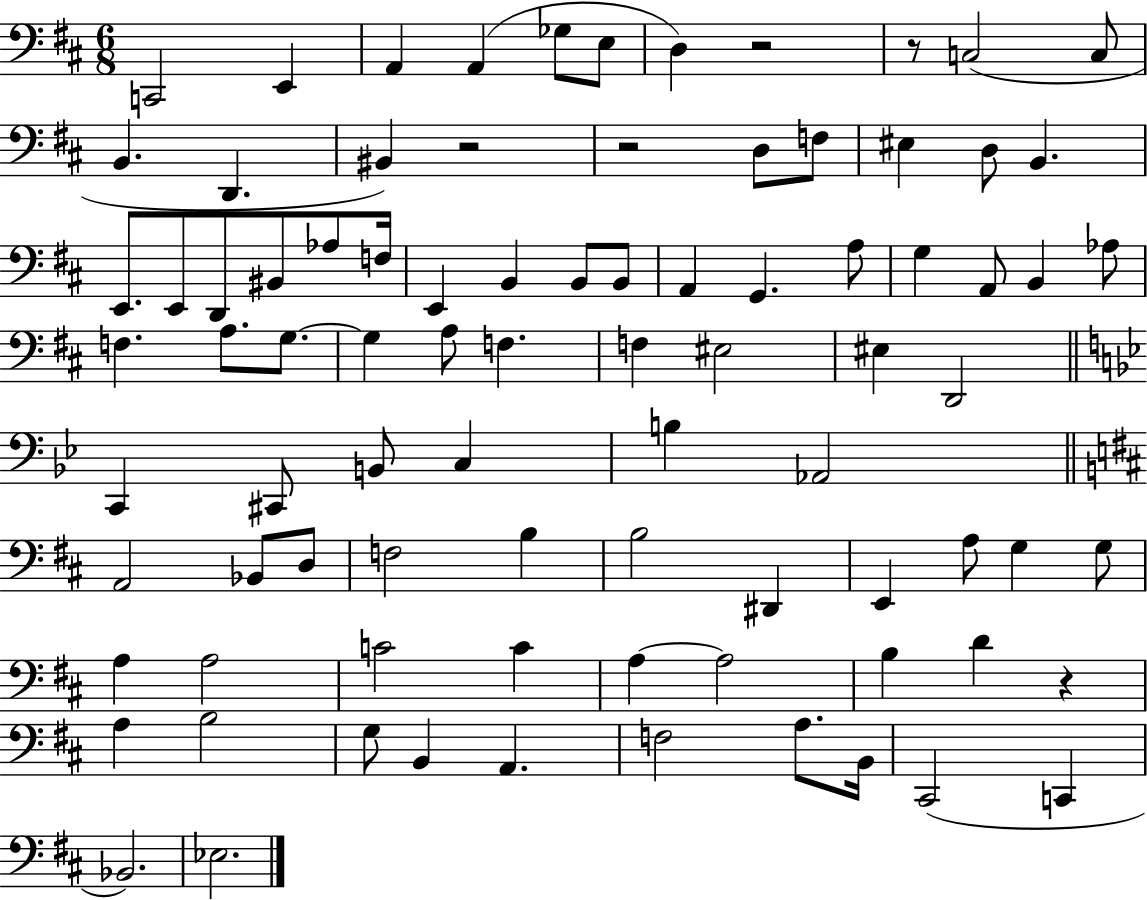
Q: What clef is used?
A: bass